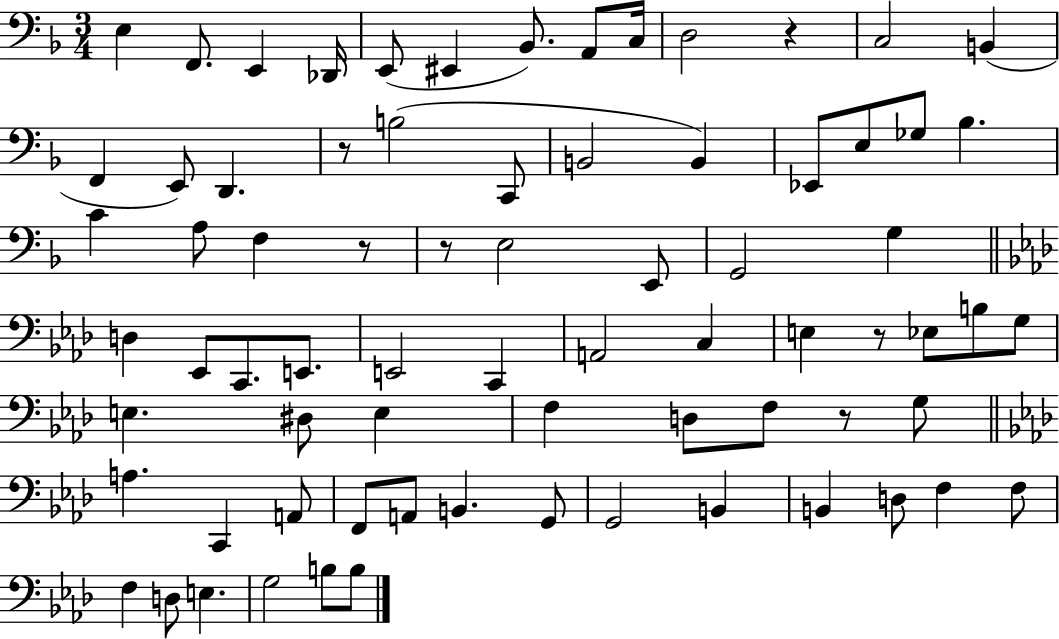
{
  \clef bass
  \numericTimeSignature
  \time 3/4
  \key f \major
  e4 f,8. e,4 des,16 | e,8( eis,4 bes,8.) a,8 c16 | d2 r4 | c2 b,4( | \break f,4 e,8) d,4. | r8 b2( c,8 | b,2 b,4) | ees,8 e8 ges8 bes4. | \break c'4 a8 f4 r8 | r8 e2 e,8 | g,2 g4 | \bar "||" \break \key f \minor d4 ees,8 c,8. e,8. | e,2 c,4 | a,2 c4 | e4 r8 ees8 b8 g8 | \break e4. dis8 e4 | f4 d8 f8 r8 g8 | \bar "||" \break \key aes \major a4. c,4 a,8 | f,8 a,8 b,4. g,8 | g,2 b,4 | b,4 d8 f4 f8 | \break f4 d8 e4. | g2 b8 b8 | \bar "|."
}